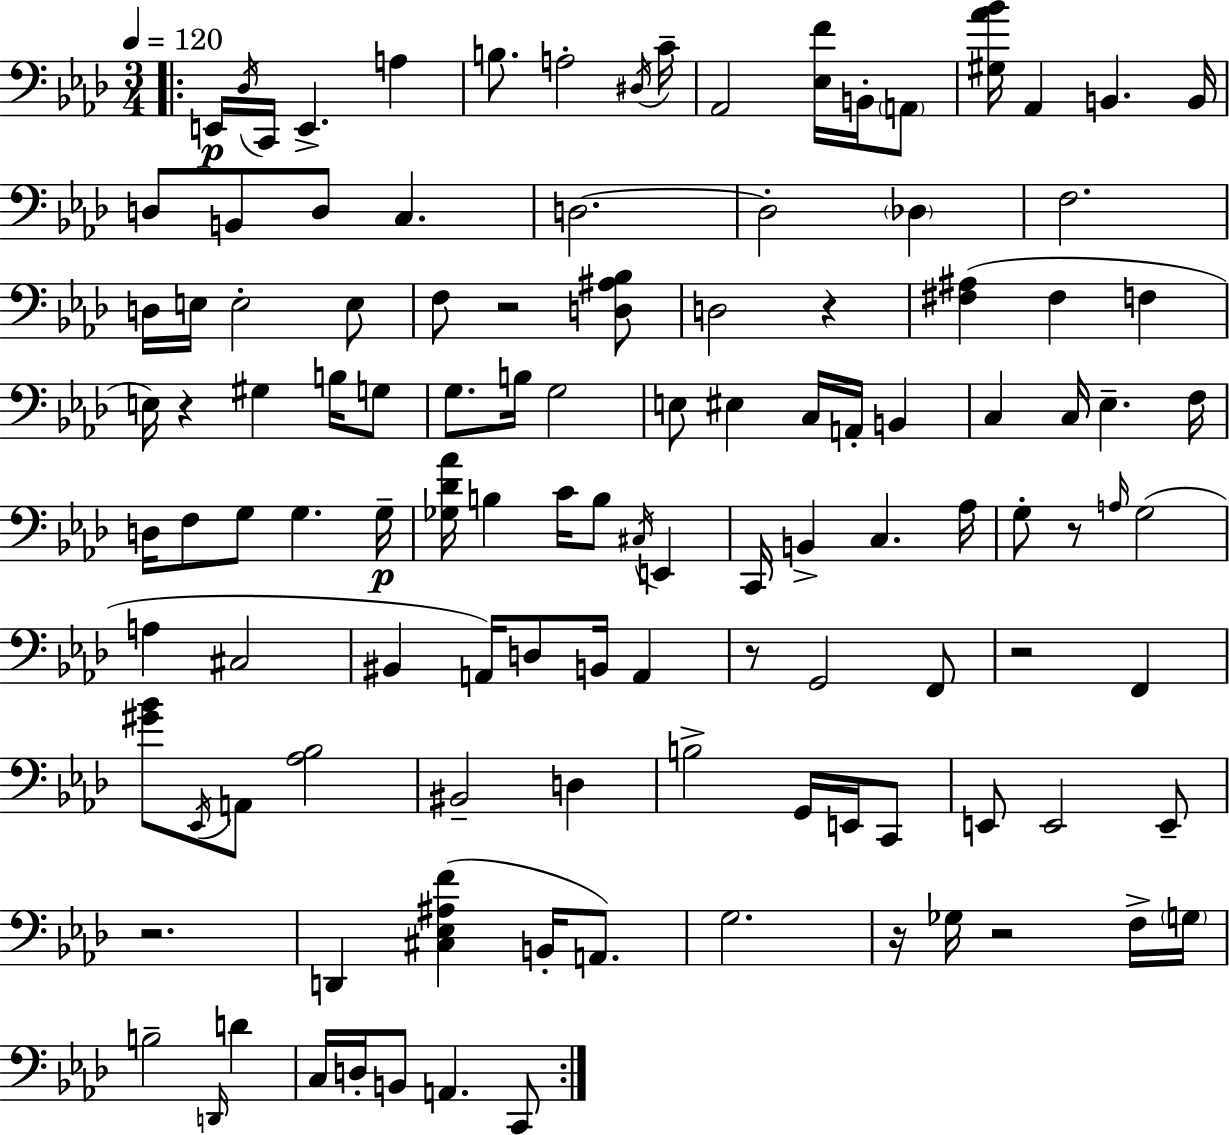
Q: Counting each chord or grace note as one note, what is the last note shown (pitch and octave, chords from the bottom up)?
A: C2